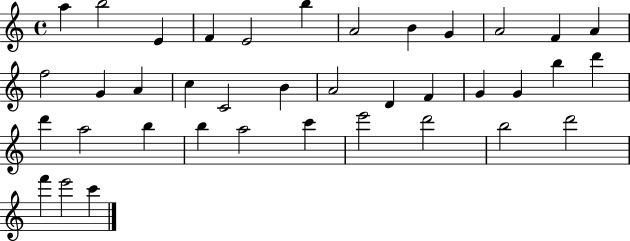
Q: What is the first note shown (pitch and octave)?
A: A5